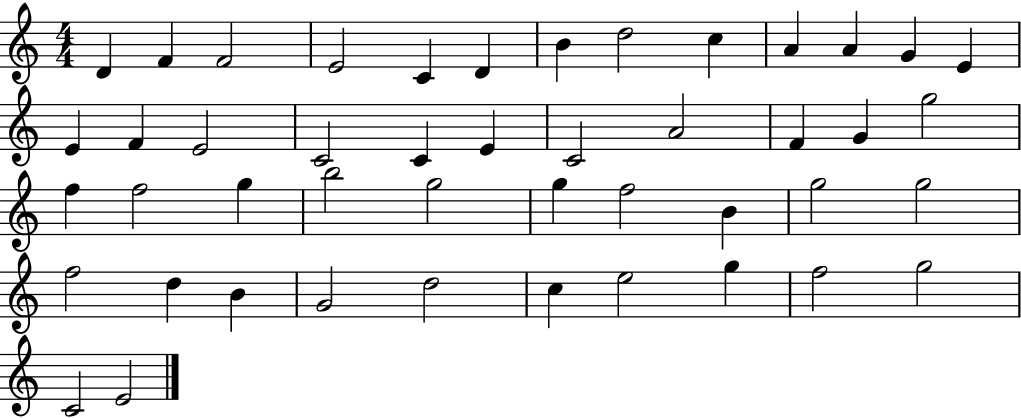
{
  \clef treble
  \numericTimeSignature
  \time 4/4
  \key c \major
  d'4 f'4 f'2 | e'2 c'4 d'4 | b'4 d''2 c''4 | a'4 a'4 g'4 e'4 | \break e'4 f'4 e'2 | c'2 c'4 e'4 | c'2 a'2 | f'4 g'4 g''2 | \break f''4 f''2 g''4 | b''2 g''2 | g''4 f''2 b'4 | g''2 g''2 | \break f''2 d''4 b'4 | g'2 d''2 | c''4 e''2 g''4 | f''2 g''2 | \break c'2 e'2 | \bar "|."
}